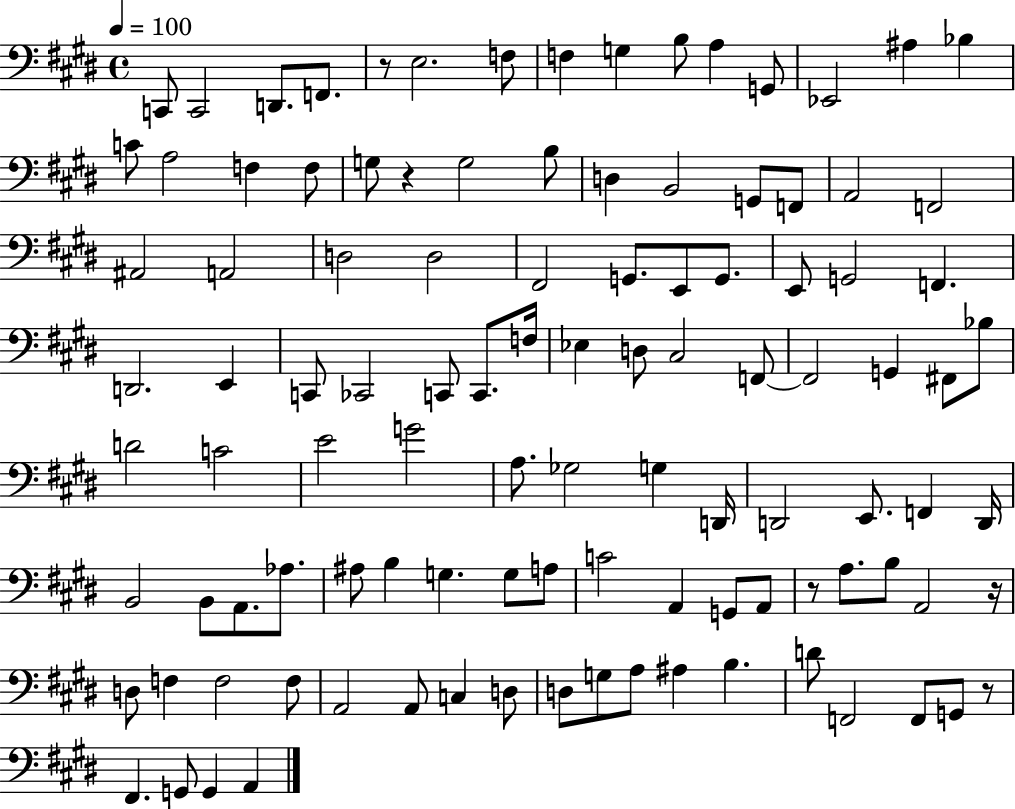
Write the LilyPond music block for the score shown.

{
  \clef bass
  \time 4/4
  \defaultTimeSignature
  \key e \major
  \tempo 4 = 100
  c,8 c,2 d,8. f,8. | r8 e2. f8 | f4 g4 b8 a4 g,8 | ees,2 ais4 bes4 | \break c'8 a2 f4 f8 | g8 r4 g2 b8 | d4 b,2 g,8 f,8 | a,2 f,2 | \break ais,2 a,2 | d2 d2 | fis,2 g,8. e,8 g,8. | e,8 g,2 f,4. | \break d,2. e,4 | c,8 ces,2 c,8 c,8. f16 | ees4 d8 cis2 f,8~ | f,2 g,4 fis,8 bes8 | \break d'2 c'2 | e'2 g'2 | a8. ges2 g4 d,16 | d,2 e,8. f,4 d,16 | \break b,2 b,8 a,8. aes8. | ais8 b4 g4. g8 a8 | c'2 a,4 g,8 a,8 | r8 a8. b8 a,2 r16 | \break d8 f4 f2 f8 | a,2 a,8 c4 d8 | d8 g8 a8 ais4 b4. | d'8 f,2 f,8 g,8 r8 | \break fis,4. g,8 g,4 a,4 | \bar "|."
}